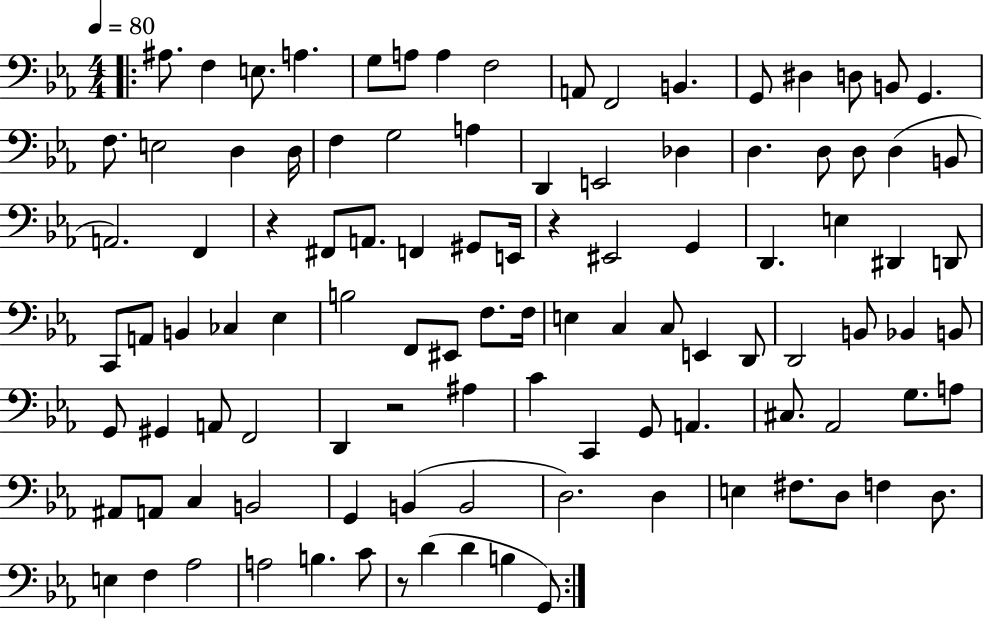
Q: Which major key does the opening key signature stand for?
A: Eb major